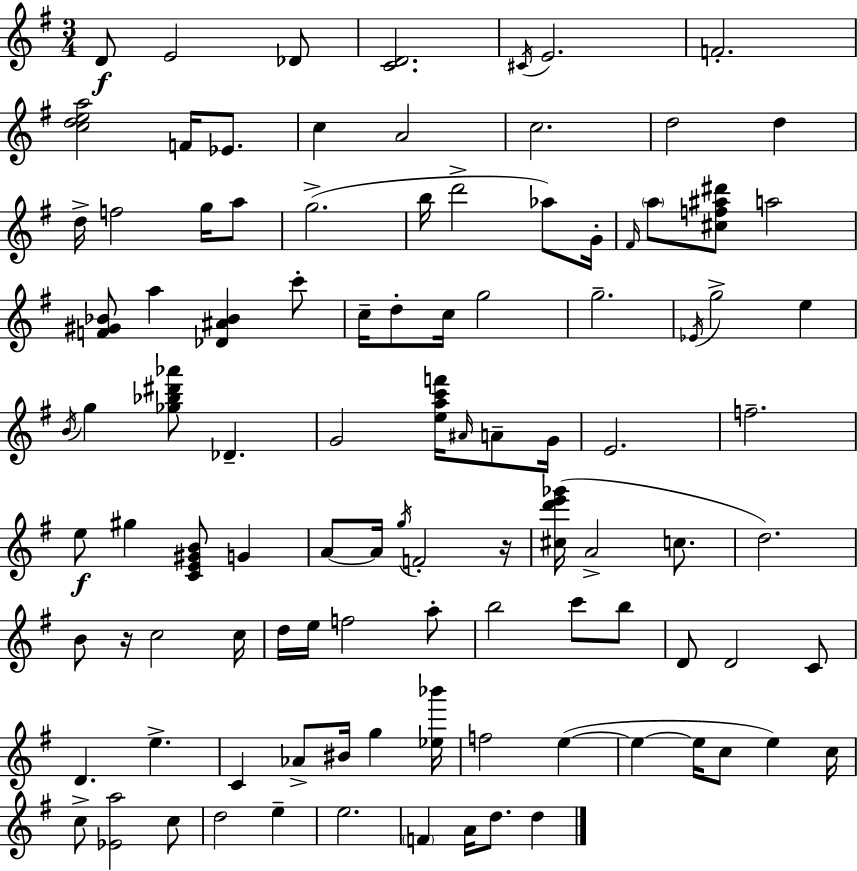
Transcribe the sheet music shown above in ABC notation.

X:1
T:
M:3/4
L:1/8
K:Em
!f!D E4 _D | [CD]6 | {/^C/2} E6 | .=F6 |
[cdea]4 =F/2 _E3/2 | c2 A4 | c6 | d4 d2 |
!accent!d/2 =f4 g/2 a | (!accent!g6 | b/2 !accent!d'4 _a) .G/2 | {F/2} a [^c=f^a^d'] =a4 |
[=F^G_B] a2 [_D^A_B]2 .c' | !tenuto!c/2 .d c/2 g4 | !tenuto!g6 | {/_E/2} !accent!g4 =e2 |
{/B/2} g2 [_g_b^d'_a'] !tenuto!_D3 | G4 [eac'=f']/2 {^A/2} !tenuto!=A G/2 | E6 | !tenuto!=f6 |
!f!e ^g2 [CE^GB] =G2 | A- A/2 {/g/2} .=F4 z/2 | ([^cd'e'_g']/2 !accent!A4 =c3/2 | d6) |
B z/2 c4 c/2 | d/2 e/2 =f4 .a | b4 c' b | D D4 C |
D3 !accent!e3 | C2 !accent!_A ^B/2 g2 [_e_b']/2 | =f4 (e2- | e2- e/2 c e2) c/2 |
!accent!c [_Ea]4 c | d4 !tenuto!e2 | e6 | =F2 A/2 d3/2 d2 |]